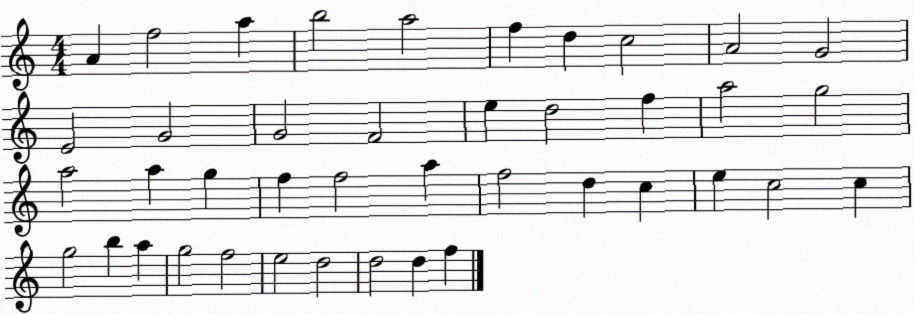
X:1
T:
M:4/4
L:1/8
K:C
A2 f4 a2 | b4 a4 | f2 d2 c4 | A4 G4 |
E4 G4 | G4 F4 | e2 d4 f2 | a4 g4 |
a4 a2 g2 | f2 f4 a2 | f4 d2 c2 | e2 c4 c2 |
g4 b2 a2 | g4 f4 | e4 d4 | d4 d2 f2 |]